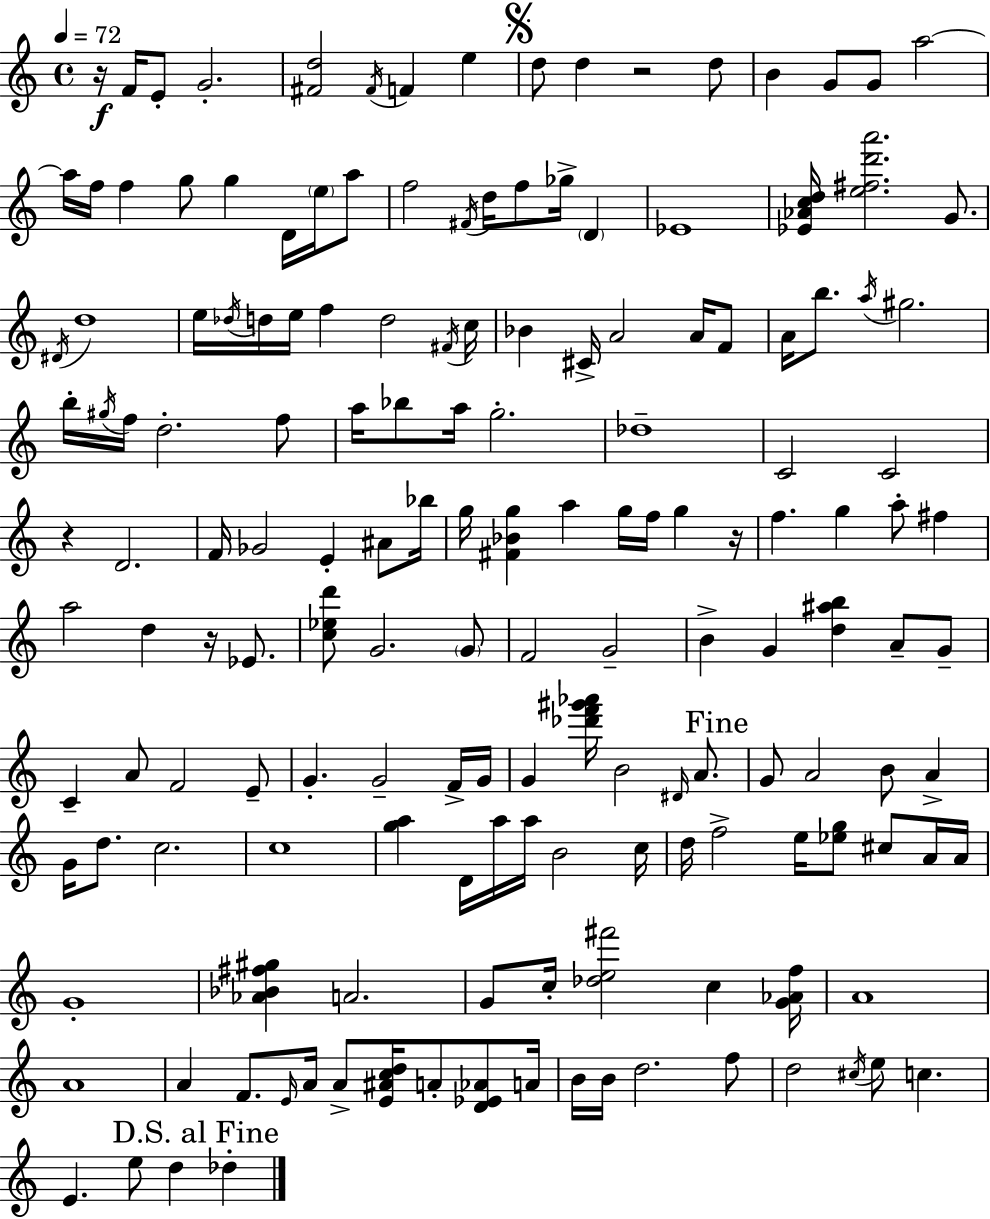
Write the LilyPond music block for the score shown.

{
  \clef treble
  \time 4/4
  \defaultTimeSignature
  \key a \minor
  \tempo 4 = 72
  r16\f f'16 e'8-. g'2.-. | <fis' d''>2 \acciaccatura { fis'16 } f'4 e''4 | \mark \markup { \musicglyph "scripts.segno" } d''8 d''4 r2 d''8 | b'4 g'8 g'8 a''2~ | \break a''16 f''16 f''4 g''8 g''4 d'16 \parenthesize e''16 a''8 | f''2 \acciaccatura { fis'16 } d''16 f''8 ges''16-> \parenthesize d'4 | ees'1 | <ees' aes' c'' d''>16 <e'' fis'' d''' a'''>2. g'8. | \break \acciaccatura { dis'16 } d''1 | e''16 \acciaccatura { des''16 } d''16 e''16 f''4 d''2 \acciaccatura { fis'16 } c''16 | bes'4 cis'16-> a'2 a'16 f'8 | a'16 b''8. \acciaccatura { a''16 } gis''2. | \break b''16-. \acciaccatura { gis''16 } f''16 d''2.-. f''8 | a''16 bes''8 a''16 g''2.-. | des''1-- | c'2 c'2 | \break r4 d'2. | f'16 ges'2 e'4-. ais'8 bes''16 | g''16 <fis' bes' g''>4 a''4 g''16 f''16 g''4 r16 | f''4. g''4 a''8-. fis''4 | \break a''2 d''4 r16 ees'8. | <c'' ees'' d'''>8 g'2. \parenthesize g'8 | f'2 g'2-- | b'4-> g'4 <d'' ais'' b''>4 a'8-- g'8-- | \break c'4-- a'8 f'2 e'8-- | g'4.-. g'2-- f'16-> g'16 | g'4 <des''' f''' gis''' aes'''>16 b'2 \grace { dis'16 } a'8. | \once \override Score.RehearsalMark.break-visibility = #begin-of-line-invisible \once \override Score.RehearsalMark.self-alignment-X = #RIGHT \mark "Fine" g'8 a'2 b'8 a'4-> | \break g'16 d''8. c''2. | c''1 | <g'' a''>4 d'16 a''16 a''16 b'2 c''16 | d''16 f''2-> e''16 <ees'' g''>8 cis''8 a'16 a'16 | \break g'1-. | <aes' bes' fis'' gis''>4 a'2. | g'8 c''16-. <des'' e'' fis'''>2 c''4 <g' aes' f''>16 | a'1 | \break a'1 | a'4 f'8. \grace { e'16 } a'16 a'8-> <e' ais' c'' d''>16 a'8-. <d' ees' aes'>8 a'16 | b'16 b'16 d''2. f''8 | d''2 \acciaccatura { cis''16 } e''8 c''4. | \break e'4. e''8 d''4 des''4-. | \once \override Score.RehearsalMark.break-visibility = #begin-of-line-invisible \once \override Score.RehearsalMark.self-alignment-X = #RIGHT \mark "D.S. al Fine" \bar "|."
}